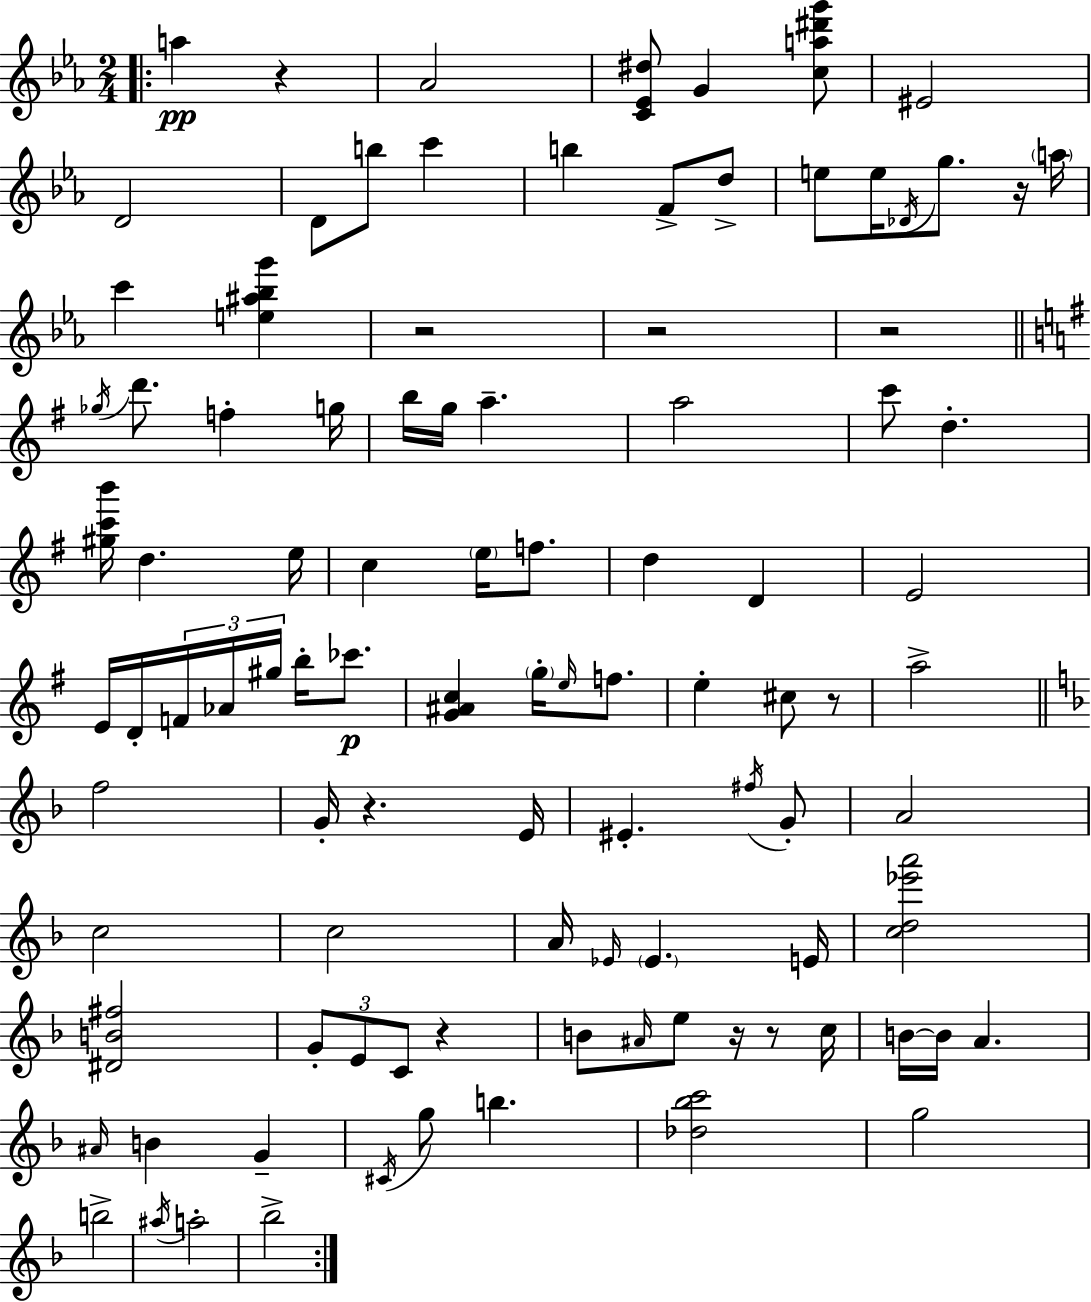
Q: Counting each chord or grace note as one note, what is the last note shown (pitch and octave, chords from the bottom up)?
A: Bb5